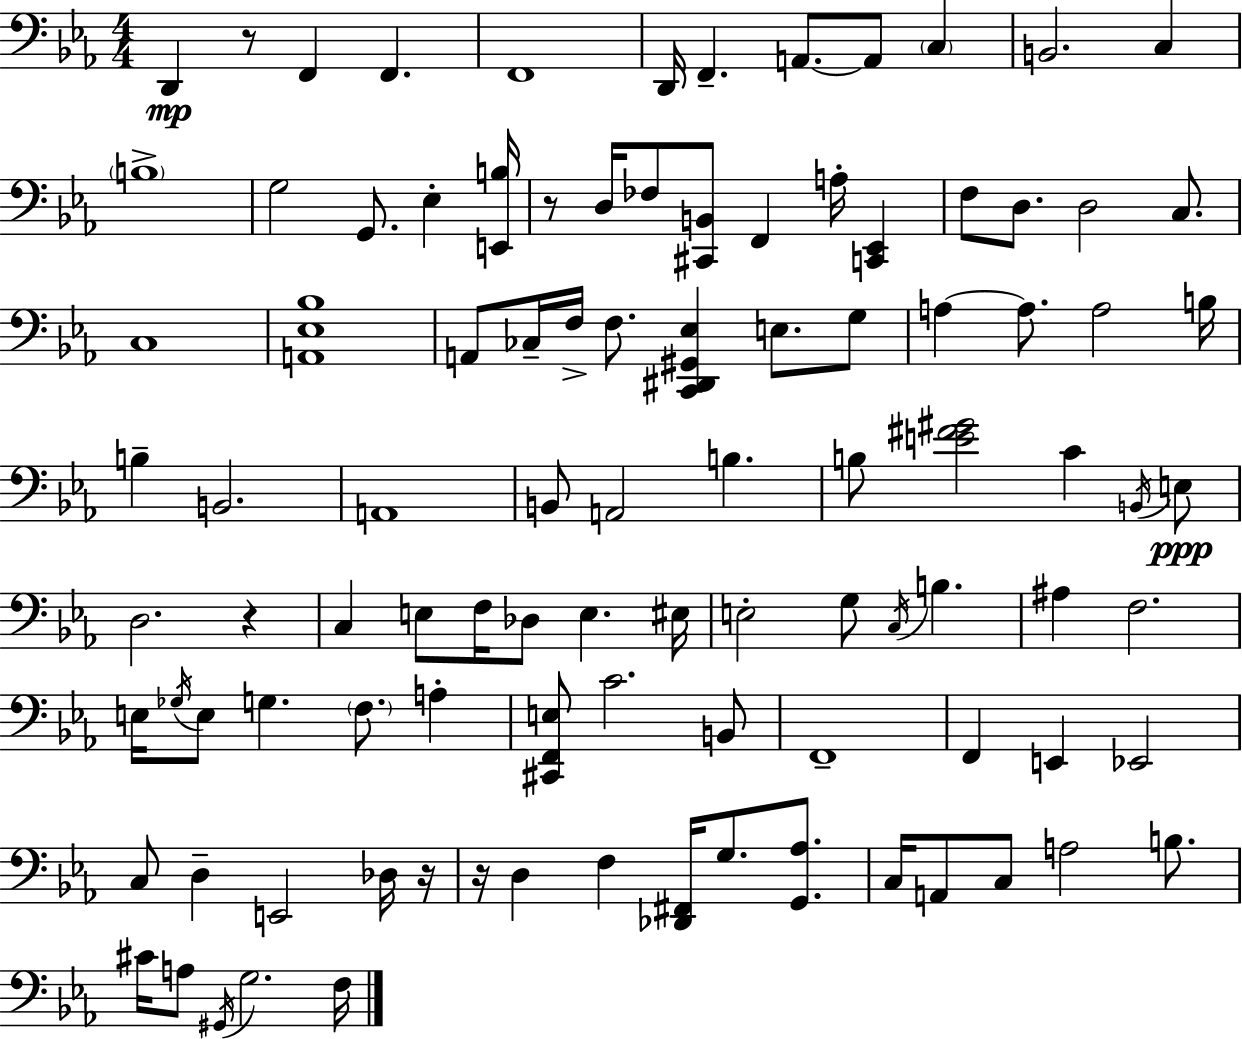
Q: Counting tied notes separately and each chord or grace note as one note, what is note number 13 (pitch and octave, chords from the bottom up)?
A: G3